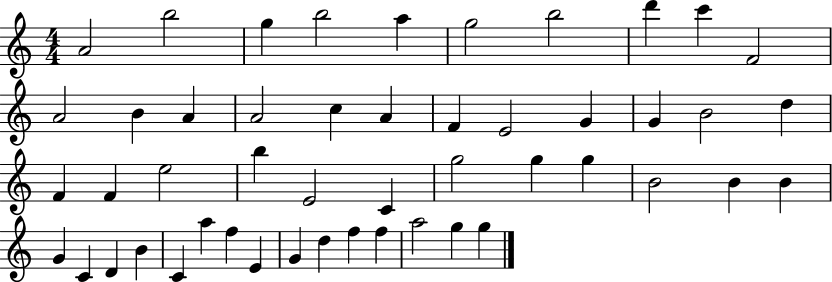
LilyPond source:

{
  \clef treble
  \numericTimeSignature
  \time 4/4
  \key c \major
  a'2 b''2 | g''4 b''2 a''4 | g''2 b''2 | d'''4 c'''4 f'2 | \break a'2 b'4 a'4 | a'2 c''4 a'4 | f'4 e'2 g'4 | g'4 b'2 d''4 | \break f'4 f'4 e''2 | b''4 e'2 c'4 | g''2 g''4 g''4 | b'2 b'4 b'4 | \break g'4 c'4 d'4 b'4 | c'4 a''4 f''4 e'4 | g'4 d''4 f''4 f''4 | a''2 g''4 g''4 | \break \bar "|."
}